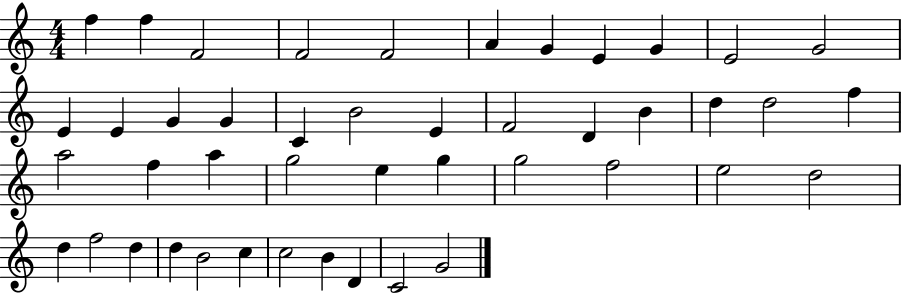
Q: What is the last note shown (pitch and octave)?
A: G4